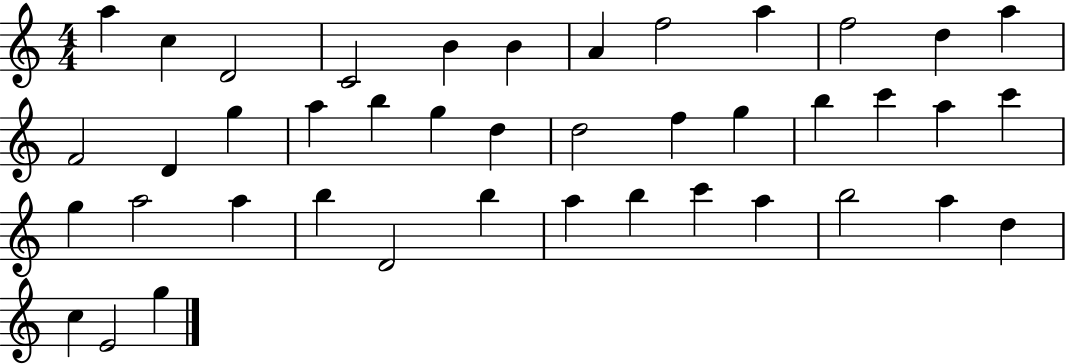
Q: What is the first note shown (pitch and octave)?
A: A5